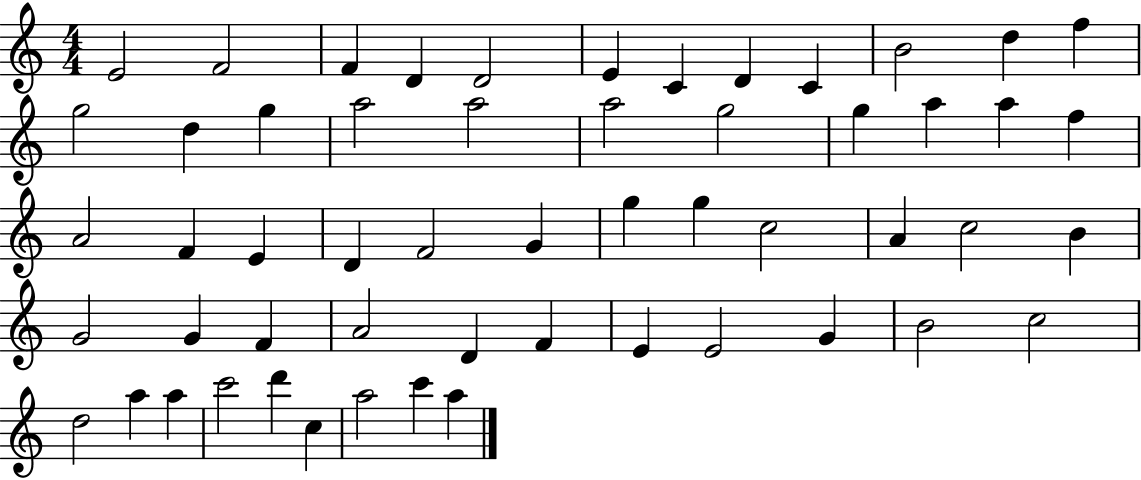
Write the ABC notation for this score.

X:1
T:
M:4/4
L:1/8
K:C
E4 F4 | F2 D2 D4 | E2 C2 D2 C2 | B4 d2 f2 |
g4 d2 g2 | a4 a4 | a4 g4 | g2 a2 a2 f2 |
A4 F2 E2 | D2 F4 G2 | g2 g2 c4 | A2 c4 B2 |
G4 G2 F2 | A4 D2 F2 | E2 E4 G2 | B4 c4 |
d4 a2 a2 | c'4 d'2 c2 | a4 c'2 a2 |]